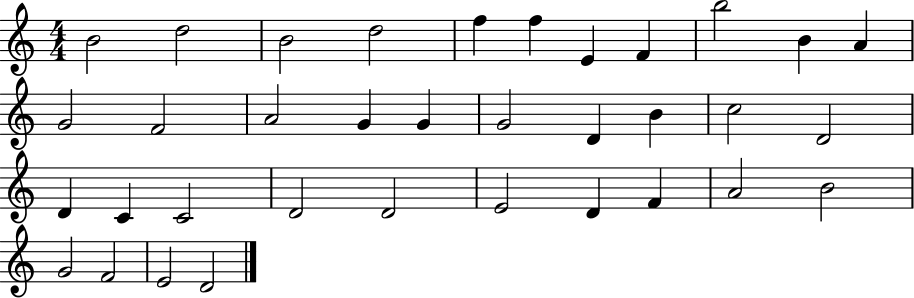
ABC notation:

X:1
T:
M:4/4
L:1/8
K:C
B4 d4 | B4 d4 | f2 f2 E2 F2 | b4 B2 A2 |
G4 F4 | A4 G2 G2 | G4 D2 B2 | c4 D4 |
D2 C2 C4 | D4 D4 | E4 D2 F2 | A4 B4 |
G4 F4 | E4 D4 |]